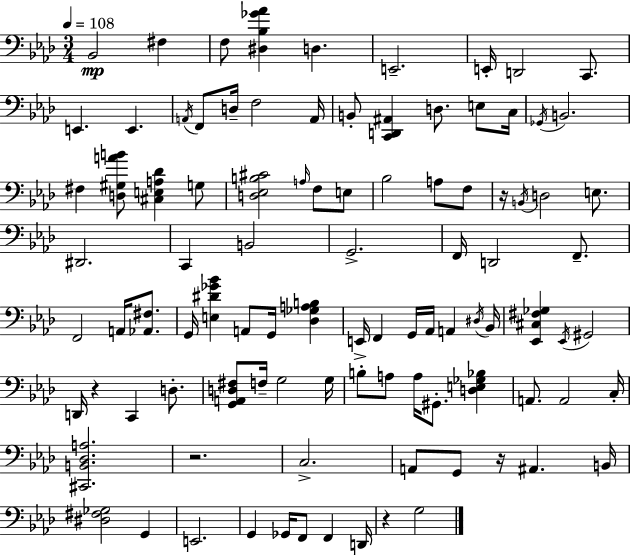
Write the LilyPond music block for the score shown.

{
  \clef bass
  \numericTimeSignature
  \time 3/4
  \key aes \major
  \tempo 4 = 108
  bes,2\mp fis4 | f8 <dis bes ges' aes'>4 d4. | e,2.-- | e,16-. d,2 c,8. | \break e,4. e,4. | \acciaccatura { a,16 } f,8 d16-- f2 a,16 | b,8-. <c, d, ais,>4 d8. e8 c16 | \acciaccatura { ges,16 } b,2. | \break fis4 <d gis a' b'>8 <cis e a des'>4 g8 | <d ees b cis'>2 \grace { a16 } f8 e8 | bes2 a8 f8 | r16 \acciaccatura { b,16 } d2 e8. | \break dis,2. | c,4 b,2 | g,2.-> | f,16 d,2 f,8.-- | \break f,2 a,16 <aes, fis>8. | g,16 <e dis' ges' bes'>4 a,8 g,16 <des ges a b>4 | e,16-> f,4 g,16 aes,16 a,4 \acciaccatura { dis16 } bes,16 | <ees, cis fis ges>4 \acciaccatura { ees,16 } gis,2 | \break d,16 r4 c,4 d8.-. | <g, a, d fis>8 f16-- g2 g16 | b8-. a8 a16 gis,8.-. <d e ges bes>4 | a,8. a,2 c16-. | \break <cis, b, des a>2. | r2. | c2.-> | a,8 g,8 r16 ais,4. b,16 | \break <dis fis ges>2 g,4 | e,2. | g,4 ges,16 f,8 f,4 d,16 | r4 g2 | \break \bar "|."
}